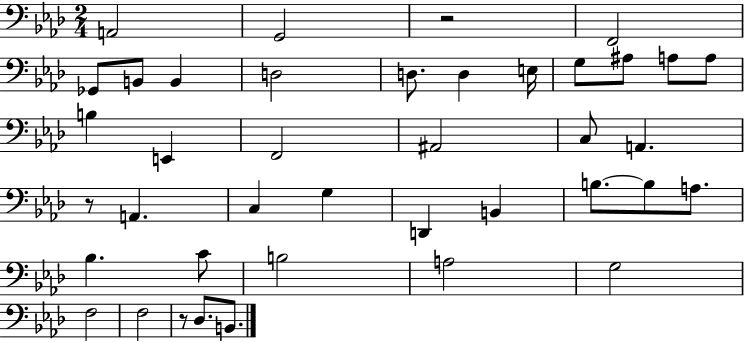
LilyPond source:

{
  \clef bass
  \numericTimeSignature
  \time 2/4
  \key aes \major
  a,2 | g,2 | r2 | f,2 | \break ges,8 b,8 b,4 | d2 | d8. d4 e16 | g8 ais8 a8 a8 | \break b4 e,4 | f,2 | ais,2 | c8 a,4. | \break r8 a,4. | c4 g4 | d,4 b,4 | b8.~ b8 a8. | \break bes4. c'8 | b2 | a2 | g2 | \break f2 | f2 | r8 des8. b,8. | \bar "|."
}